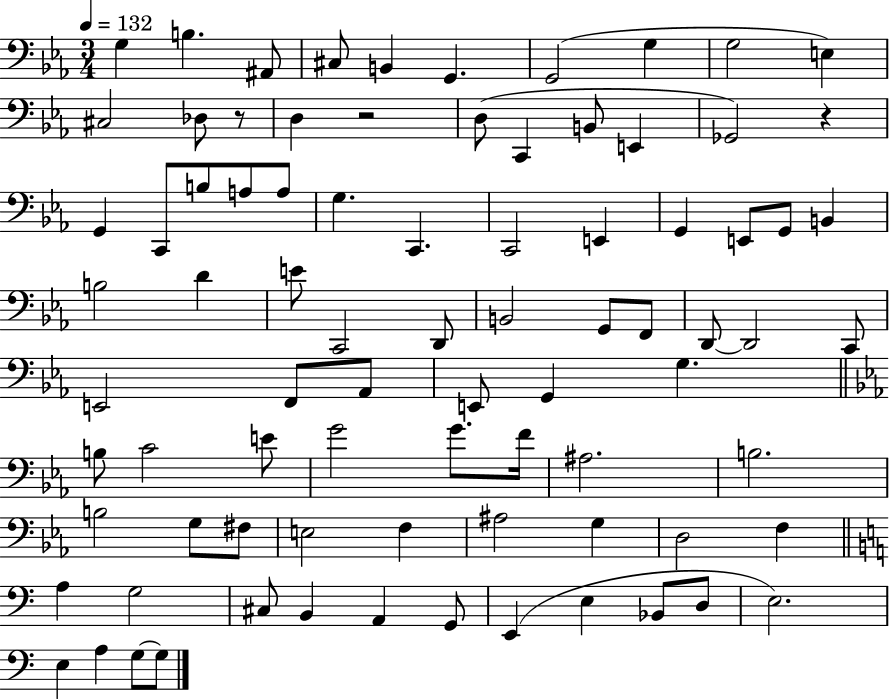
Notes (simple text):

G3/q B3/q. A#2/e C#3/e B2/q G2/q. G2/h G3/q G3/h E3/q C#3/h Db3/e R/e D3/q R/h D3/e C2/q B2/e E2/q Gb2/h R/q G2/q C2/e B3/e A3/e A3/e G3/q. C2/q. C2/h E2/q G2/q E2/e G2/e B2/q B3/h D4/q E4/e C2/h D2/e B2/h G2/e F2/e D2/e D2/h C2/e E2/h F2/e Ab2/e E2/e G2/q G3/q. B3/e C4/h E4/e G4/h G4/e. F4/s A#3/h. B3/h. B3/h G3/e F#3/e E3/h F3/q A#3/h G3/q D3/h F3/q A3/q G3/h C#3/e B2/q A2/q G2/e E2/q E3/q Bb2/e D3/e E3/h. E3/q A3/q G3/e G3/e